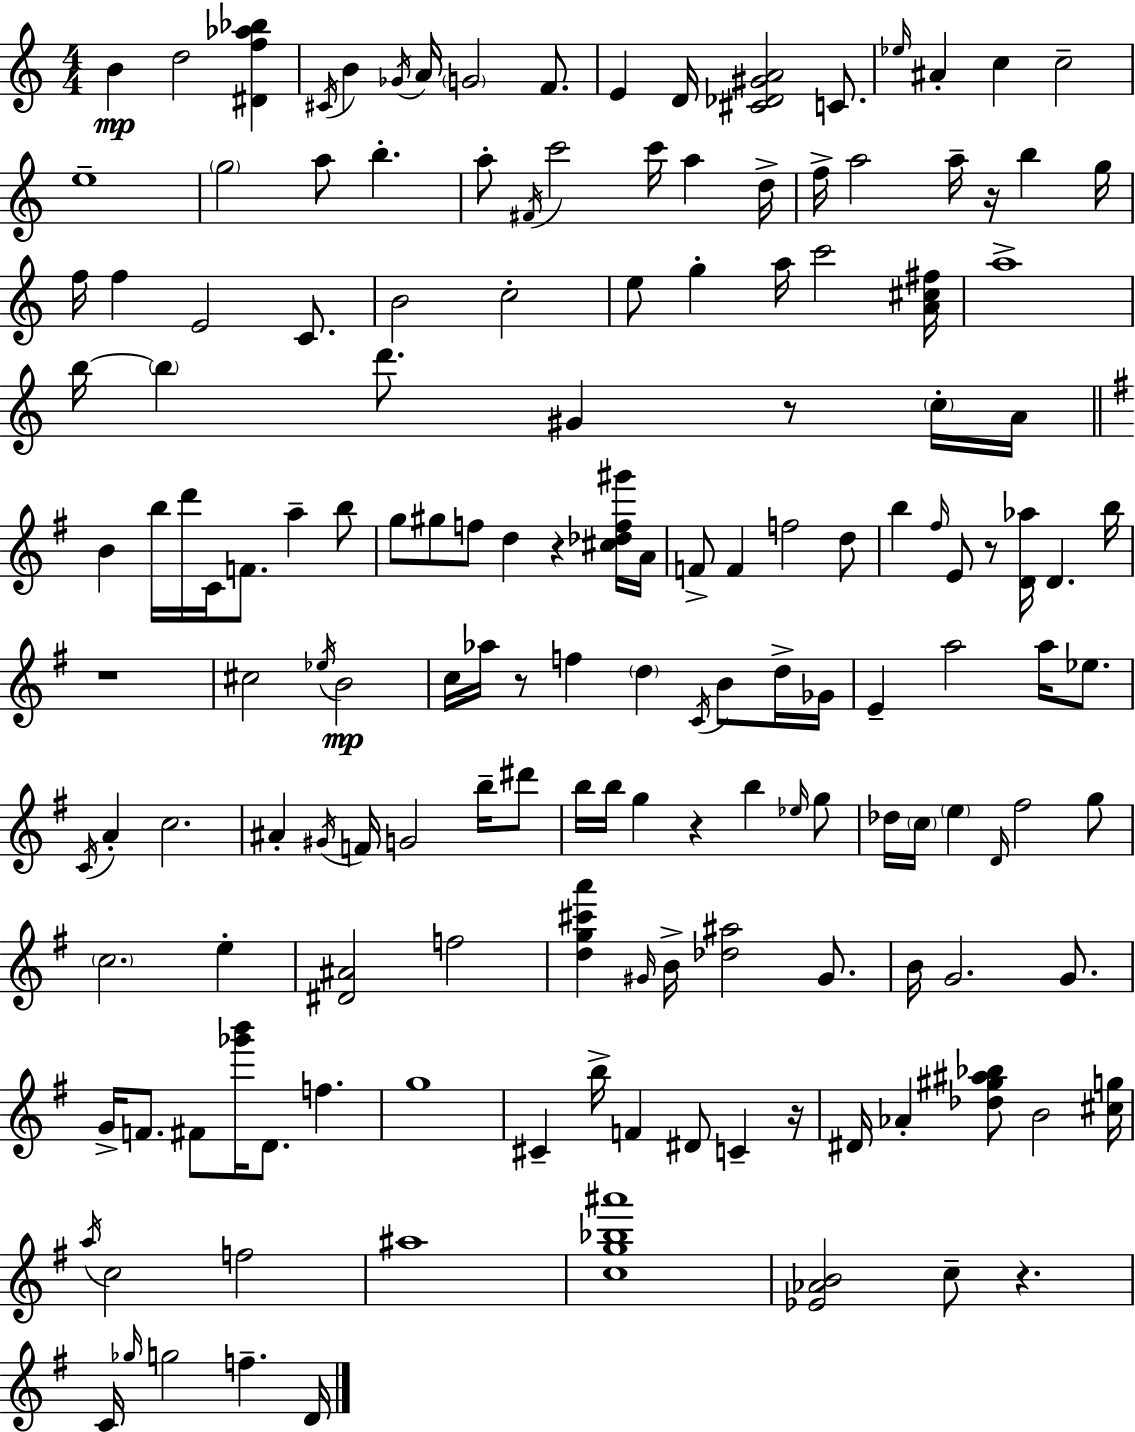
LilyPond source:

{
  \clef treble
  \numericTimeSignature
  \time 4/4
  \key c \major
  b'4\mp d''2 <dis' f'' aes'' bes''>4 | \acciaccatura { cis'16 } b'4 \acciaccatura { ges'16 } a'16 \parenthesize g'2 f'8. | e'4 d'16 <cis' des' gis' a'>2 c'8. | \grace { ees''16 } ais'4-. c''4 c''2-- | \break e''1-- | \parenthesize g''2 a''8 b''4.-. | a''8-. \acciaccatura { fis'16 } c'''2 c'''16 a''4 d''16-> | f''16-> a''2 a''16-- r16 b''4 g''16 | \break f''16 f''4 e'2 c'8. | b'2 c''2-. | e''8 g''4-. a''16 c'''2 <a' cis'' fis''>16 | a''1-> | \break b''16~ \parenthesize b''4 d'''8. gis'4 r8 \parenthesize c''16-. a'16 | \bar "||" \break \key e \minor b'4 b''16 d'''16 c'16 f'8. a''4-- b''8 | g''8 gis''8 f''8 d''4 r4 <cis'' des'' f'' gis'''>16 a'16 | f'8-> f'4 f''2 d''8 | b''4 \grace { fis''16 } e'8 r8 <d' aes''>16 d'4. b''16 | \break r1 | cis''2 \acciaccatura { ees''16 }\mp b'2 | c''16 aes''16 r8 f''4 \parenthesize d''4 \acciaccatura { c'16 } b'8 d''16-> ges'16 | e'4-- a''2 a''16 ees''8. | \break \acciaccatura { c'16 } a'4-. c''2. | ais'4-. \acciaccatura { gis'16 } f'16 g'2 b''16-- dis'''8 | b''16 b''16 g''4 r4 b''4 \grace { ees''16 } g''8 | des''16 \parenthesize c''16 \parenthesize e''4 \grace { d'16 } fis''2 g''8 | \break \parenthesize c''2. e''4-. | <dis' ais'>2 f''2 | <d'' g'' cis''' a'''>4 \grace { gis'16 } b'16-> <des'' ais''>2 gis'8. | b'16 g'2. g'8. | \break g'16-> f'8. fis'8 <ges''' b'''>16 d'8. f''4. | g''1 | cis'4-- b''16-> f'4 dis'8 c'4-- r16 | dis'16 aes'4-. <des'' gis'' ais'' bes''>8 b'2 <cis'' g''>16 | \break \acciaccatura { a''16 } c''2 f''2 | ais''1 | <c'' g'' bes'' ais'''>1 | <ees' aes' b'>2 c''8-- r4. | \break c'16 \grace { ges''16 } g''2 f''4.-- d'16 | \bar "|."
}